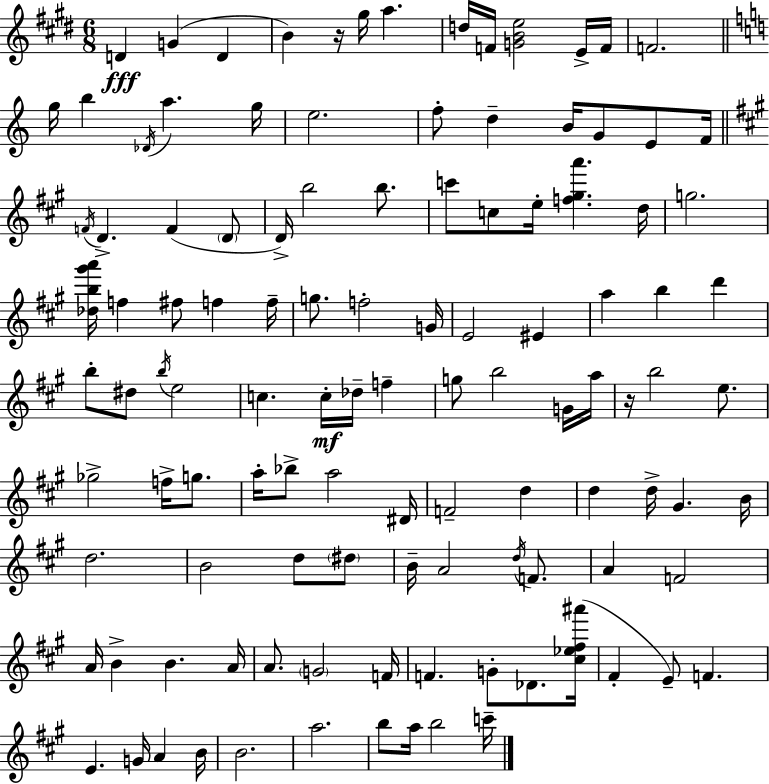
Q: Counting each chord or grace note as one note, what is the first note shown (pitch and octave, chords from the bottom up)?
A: D4